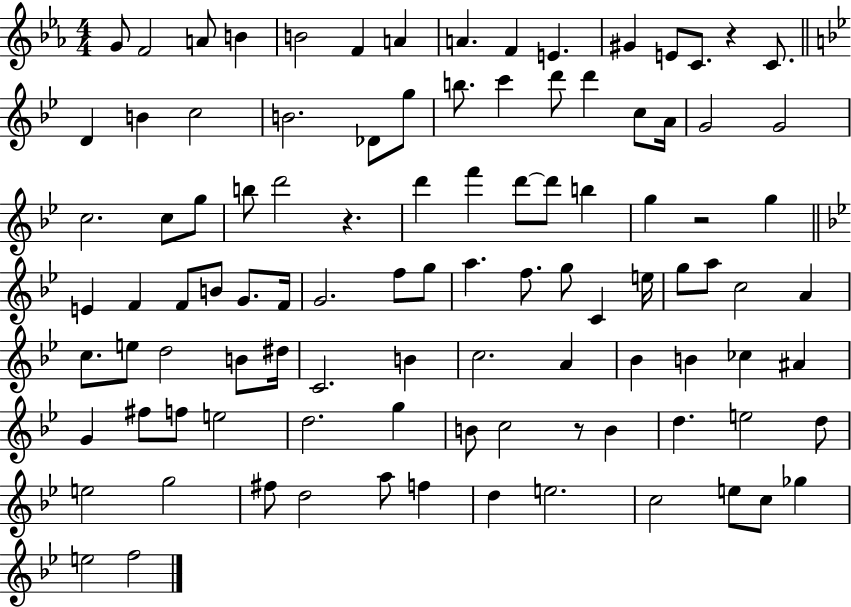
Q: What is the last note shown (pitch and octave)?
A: F5